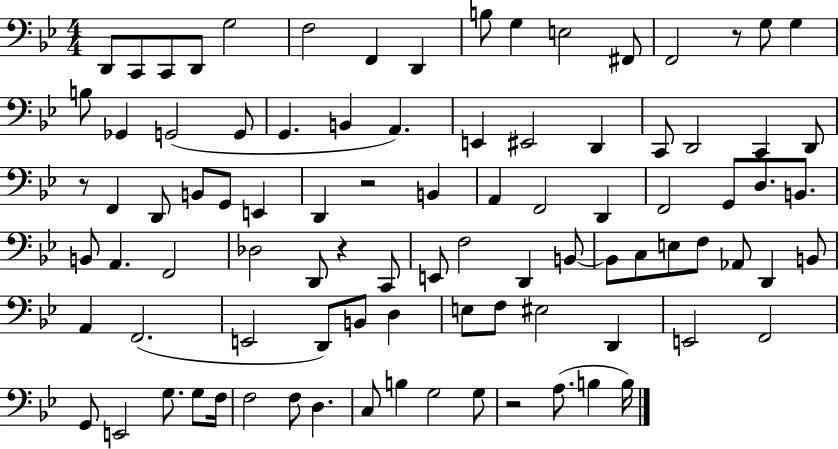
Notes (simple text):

D2/e C2/e C2/e D2/e G3/h F3/h F2/q D2/q B3/e G3/q E3/h F#2/e F2/h R/e G3/e G3/q B3/e Gb2/q G2/h G2/e G2/q. B2/q A2/q. E2/q E#2/h D2/q C2/e D2/h C2/q D2/e R/e F2/q D2/e B2/e G2/e E2/q D2/q R/h B2/q A2/q F2/h D2/q F2/h G2/e D3/e. B2/e. B2/e A2/q. F2/h Db3/h D2/e R/q C2/e E2/e F3/h D2/q B2/e B2/e C3/e E3/e F3/e Ab2/e D2/q B2/e A2/q F2/h. E2/h D2/e B2/e D3/q E3/e F3/e E#3/h D2/q E2/h F2/h G2/e E2/h G3/e. G3/e F3/s F3/h F3/e D3/q. C3/e B3/q G3/h G3/e R/h A3/e. B3/q B3/s